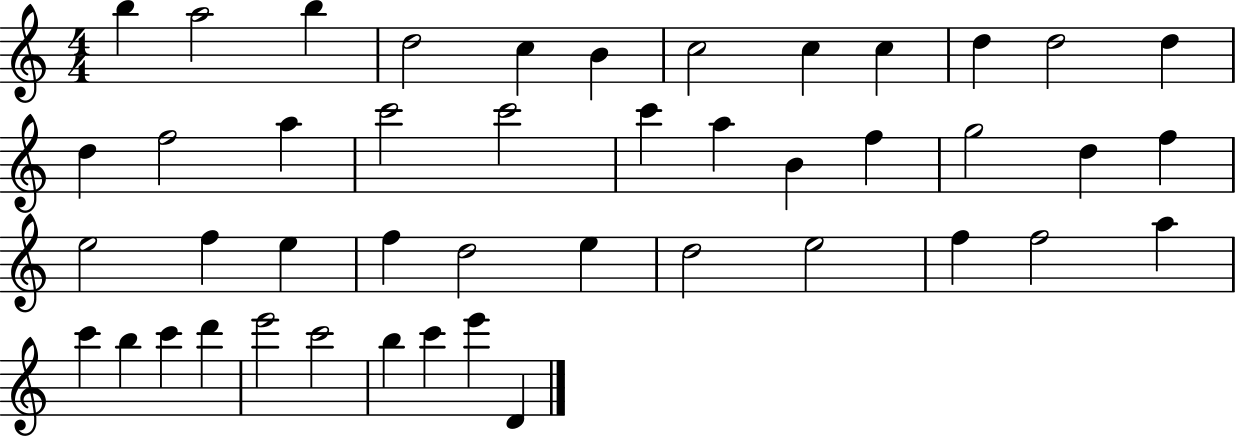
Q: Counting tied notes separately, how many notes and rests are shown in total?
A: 45